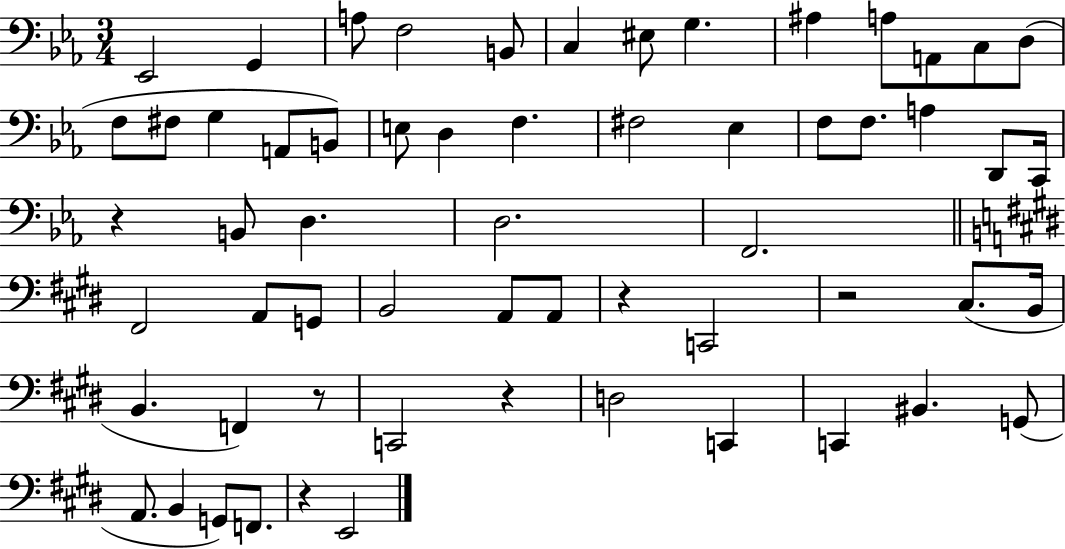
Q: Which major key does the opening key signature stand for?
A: Eb major